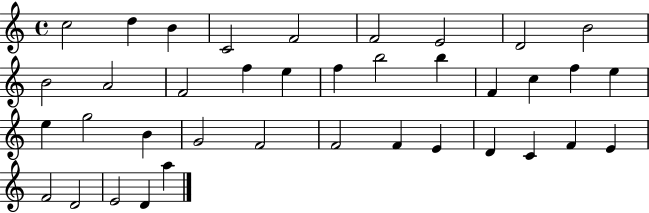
X:1
T:
M:C
L:1/8
K:C
c4 d2 B2 | C4 F4 | F4 E4 | D4 B4 |
B4 A4 | F4 f2 e2 | f2 b4 b2 | F2 c2 f2 e2 |
e2 g4 B2 | G4 F4 | F4 F2 E2 | D2 C2 F2 E2 |
F4 D4 | E4 D2 a2 |]